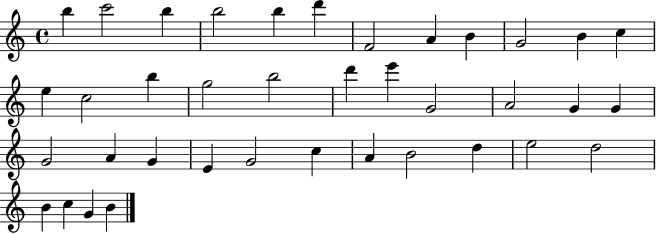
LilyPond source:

{
  \clef treble
  \time 4/4
  \defaultTimeSignature
  \key c \major
  b''4 c'''2 b''4 | b''2 b''4 d'''4 | f'2 a'4 b'4 | g'2 b'4 c''4 | \break e''4 c''2 b''4 | g''2 b''2 | d'''4 e'''4 g'2 | a'2 g'4 g'4 | \break g'2 a'4 g'4 | e'4 g'2 c''4 | a'4 b'2 d''4 | e''2 d''2 | \break b'4 c''4 g'4 b'4 | \bar "|."
}